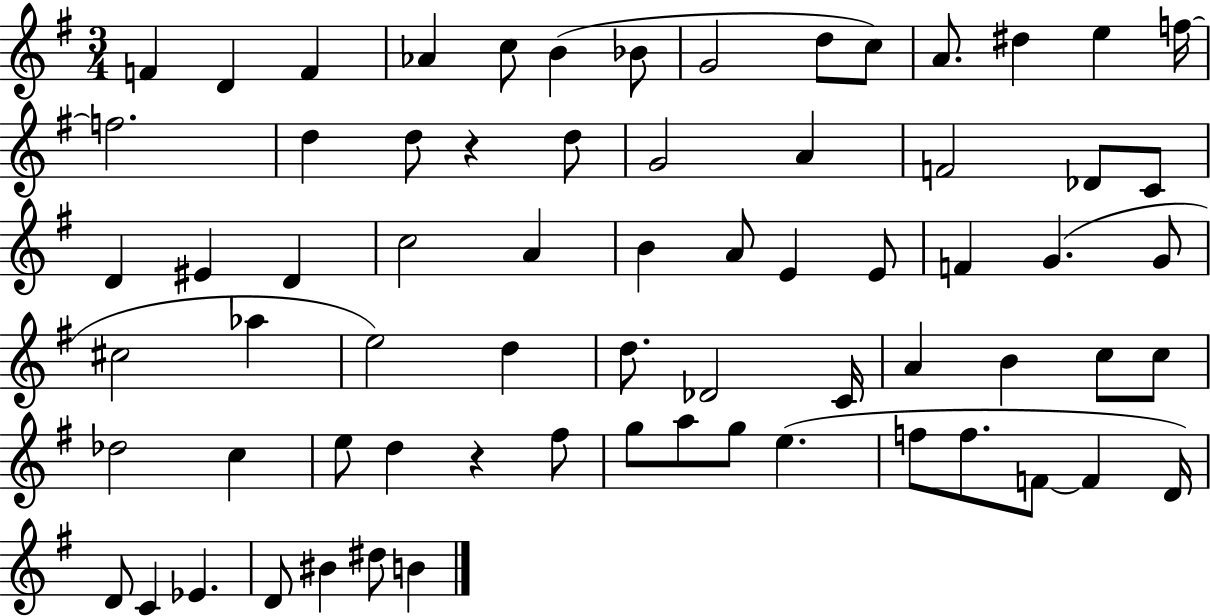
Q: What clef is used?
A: treble